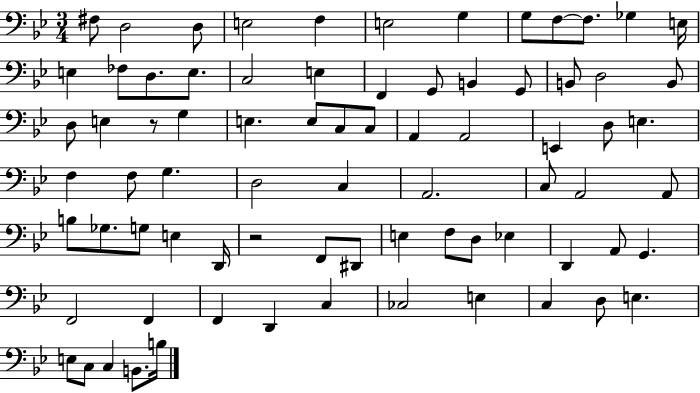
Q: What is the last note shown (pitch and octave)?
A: B3